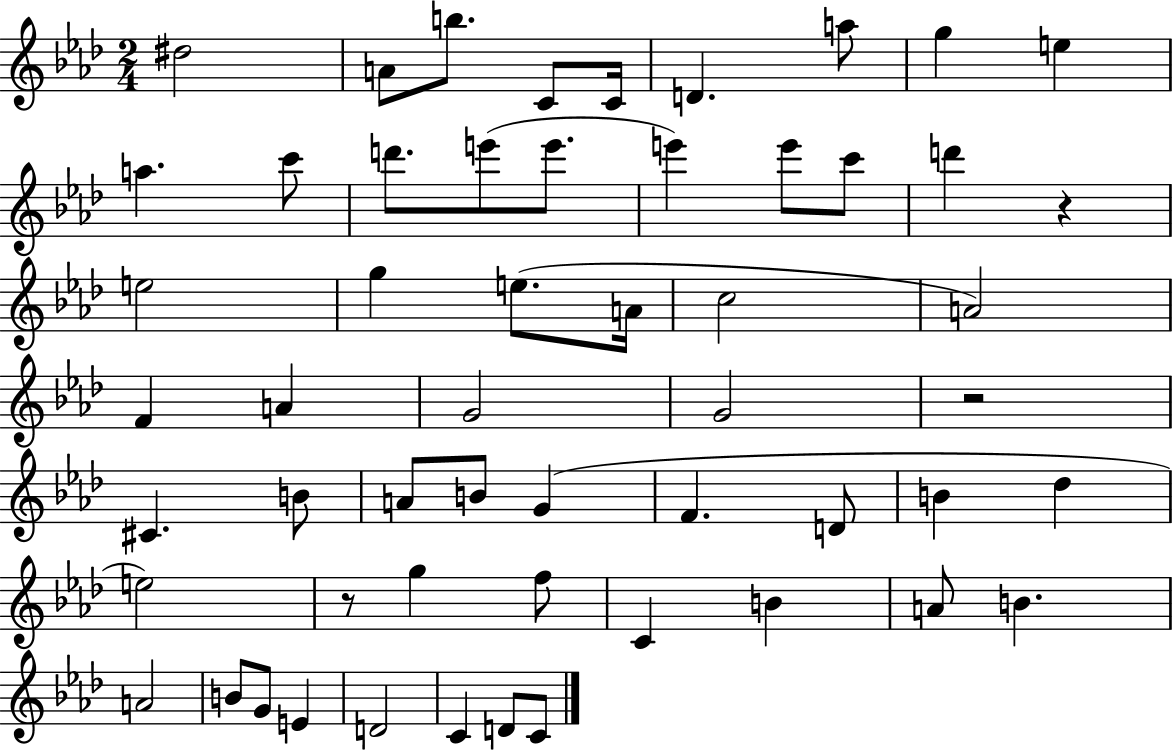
X:1
T:
M:2/4
L:1/8
K:Ab
^d4 | =A =b3/2 C C/2 | =D3 =a | g2 =e2 |
=a3 c' | =d'3/2 (=e' =e'3/2 | =e'2) =e' c' | =d'2 z2 |
=e4 | g2 (=e3/2 =A/2 | c4 | =A4) |
F2 =A2 | G4 | G4 | z4 |
^C3 =B | =A =B (G2 | F3 =D | =B2 d2 |
=e4) | z g2 f | C2 =B2 | =A =B3 |
=A4 | =B G =E2 | =D4 | C2 =D C |]